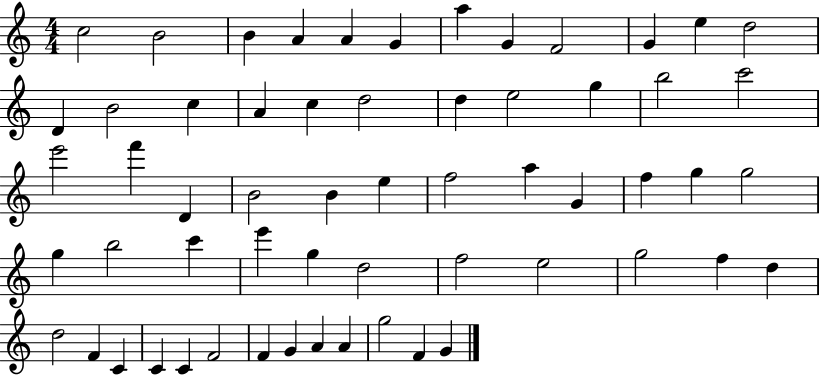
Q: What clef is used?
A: treble